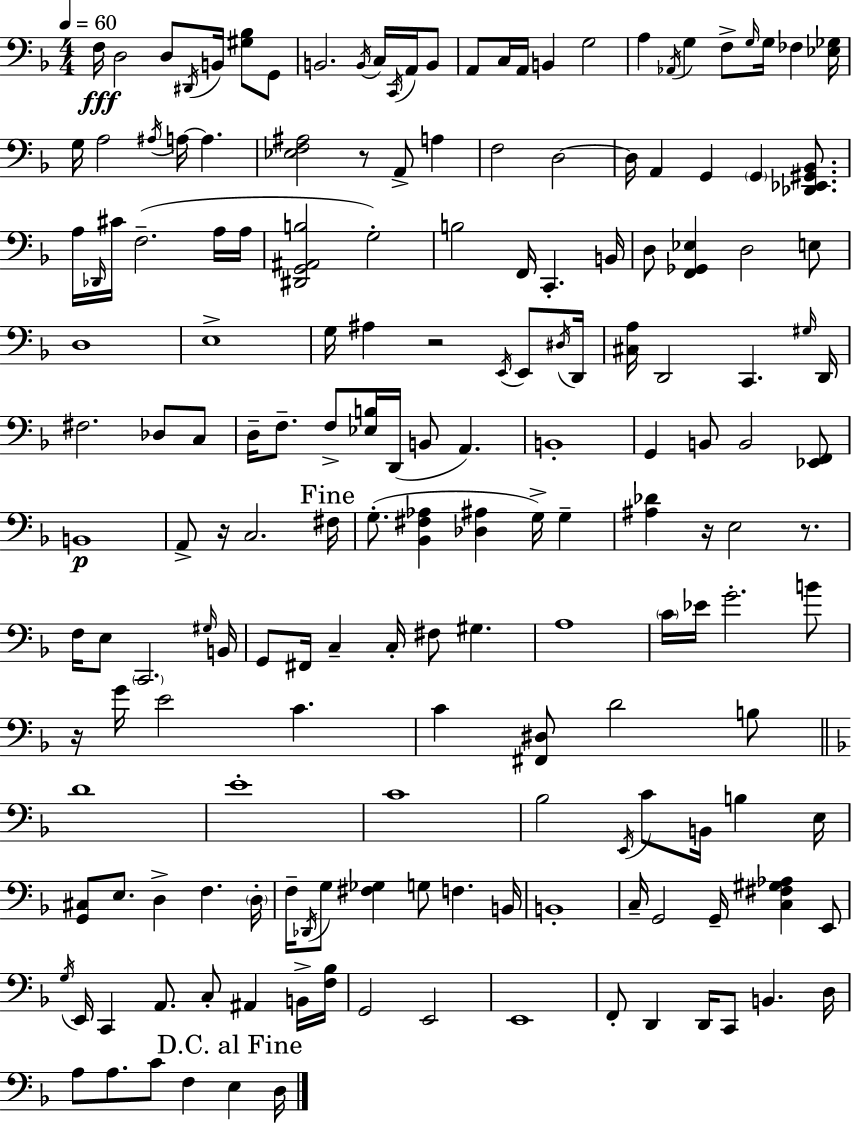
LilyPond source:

{
  \clef bass
  \numericTimeSignature
  \time 4/4
  \key d \minor
  \tempo 4 = 60
  f16\fff d2 d8 \acciaccatura { dis,16 } b,16 <gis bes>8 g,8 | b,2. \acciaccatura { b,16 } c16 \acciaccatura { c,16 } a,16 b,8 | a,8 c16 a,16 b,4 g2 | a4 \acciaccatura { aes,16 } g4 f8-> \grace { g16 } g16 fes4 <ees ges>16 | \break g16 a2 \acciaccatura { ais16 } a16~ a4. | <ees f ais>2 r8 a,8-> a4 | f2 d2~ | d16 a,4 g,4 \parenthesize g,4 <des, ees, gis, bes,>8. | \break a16 \grace { des,16 } cis'16 f2.--( a16 a16 | <dis, g, ais, b>2 g2-.) | b2 f,16 c,4.-. b,16 | d8 <f, ges, ees>4 d2 e8 | \break d1 | e1-> | g16 ais4 r2 \acciaccatura { e,16 } e,8 \acciaccatura { dis16 } d,16 | <cis a>16 d,2 c,4. \grace { gis16 } d,16 | \break fis2. des8 c8 | d16-- f8.-- f8-> <ees b>16 d,16( b,8 a,4.) | b,1-. | g,4 b,8 b,2 <ees, f,>8 | \break b,1\p | a,8-> r16 c2. fis16 | \once \override Score.RehearsalMark.break-visibility = #begin-of-line-invisible \once \override Score.RehearsalMark.self-alignment-X = #RIGHT \mark "Fine" g8.-.( <bes, fis aes>4 <des ais>4 g16->) g4-- | <ais des'>4 r16 e2 r8. | \break f16 e8 \parenthesize c,2. \grace { gis16 } b,16 | g,8 fis,16 c4-- c16-. fis8 gis4. | a1 | \parenthesize c'16 ees'16 g'2.-. b'8 | \break r16 g'16 e'2 c'4. | c'4 <fis, dis>8 d'2 b8 | \bar "||" \break \key f \major d'1 | e'1-. | c'1 | bes2 \acciaccatura { e,16 } c'8 b,16 b4 e16 | \break <g, cis>8 e8. d4-> f4. \parenthesize d16-. | f16-- \acciaccatura { des,16 } g8 <fis ges>4 g8 f4. b,16 | b,1-. | c16-- g,2 g,16-- <c fis gis aes>4 e,8 | \break \acciaccatura { g16 } e,16 c,4 a,8. c8-. ais,4 b,16-> <f bes>16 | g,2 e,2 | e,1 | f,8-. d,4 d,16 c,8 b,4. d16 | \break a8 a8. c'8 f4 e4 d16 | \once \override Score.RehearsalMark.break-visibility = #begin-of-line-invisible \once \override Score.RehearsalMark.self-alignment-X = #RIGHT \mark "D.C. al Fine" \bar "|."
}